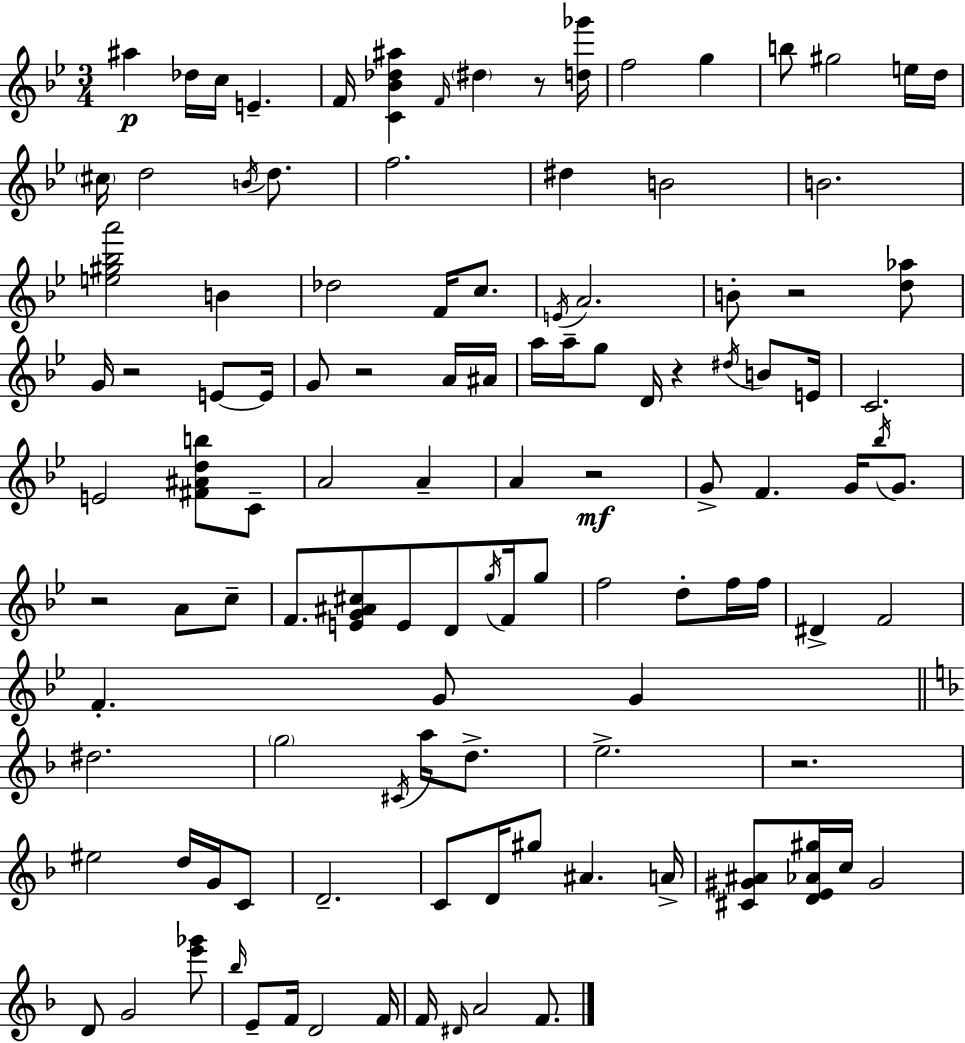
{
  \clef treble
  \numericTimeSignature
  \time 3/4
  \key g \minor
  ais''4\p des''16 c''16 e'4.-- | f'16 <c' bes' des'' ais''>4 \grace { f'16 } \parenthesize dis''4 r8 <d'' ges'''>16 | f''2 g''4 | b''8 gis''2 e''16 d''16 | \break \parenthesize cis''16 d''2 \acciaccatura { b'16 } d''8. | f''2. | dis''4 b'2 | b'2. | \break <e'' gis'' bes'' a'''>2 b'4 | des''2 f'16 c''8. | \acciaccatura { e'16 } a'2. | b'8-. r2 <d'' aes''>8 | \break g'16 r2 e'8~ e'16 | g'8 r2 a'16 ais'16 | a''16 a''16-- g''8 d'16 r4 \acciaccatura { dis''16 } b'8 e'16 | c'2. | \break e'2 <fis' ais' d'' b''>8 c'8-- | a'2 a'4-- | a'4 r2\mf | g'8-> f'4. g'16 \acciaccatura { bes''16 } g'8. | \break r2 a'8 c''8-- | f'8. <e' g' ais' cis''>8 e'8 d'8 \acciaccatura { g''16 } f'16 g''8 | f''2 d''8-. f''16 f''16 | dis'4-> f'2 | \break f'4.-. g'8 g'4 | \bar "||" \break \key f \major dis''2. | \parenthesize g''2 \acciaccatura { cis'16 } a''16 d''8.-> | e''2.-> | r2. | \break eis''2 d''16 g'16 c'8 | d'2.-- | c'8 d'16 gis''8 ais'4. a'16-> | <cis' gis' ais'>8 <d' e' aes' gis''>16 c''16 gis'2 | \break d'8 g'2 <e''' ges'''>8 | \grace { bes''16 } e'8-- f'16 d'2 f'16 | f'16 \grace { dis'16 } a'2 f'8. | \bar "|."
}